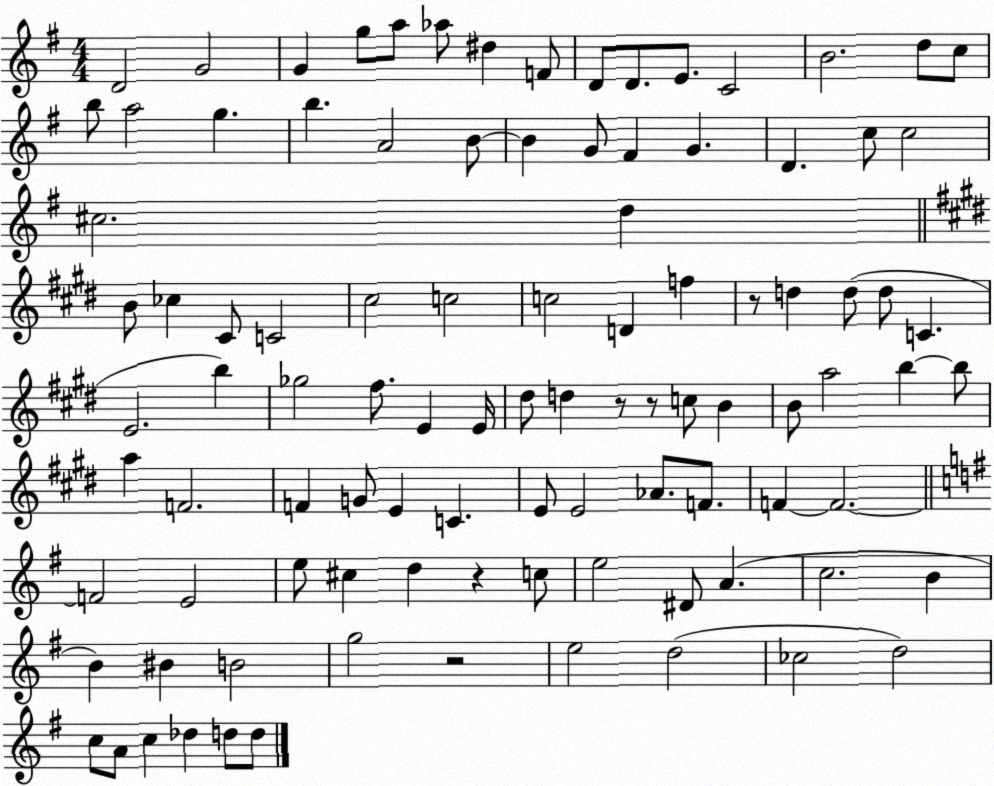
X:1
T:
M:4/4
L:1/8
K:G
D4 G4 | G2 g a _a ^d2 =F | D D3/2 E3/2 C4 | B6 d c |
b a4 g3 | b3 A4 B- | B2 G F2 G3 | D3 c c4 |
^c6 d2 ||
K:E
B _c2 ^C =C4 | c4 =c4 | =c4 =D2 =f2 | z =d2 (=d =d =C3 |
E6 b2) | _g4 f3/2 E2 E/2 | d =d2 z z =c B2 | B a4 b2- b |
a2 =F6 | =F2 =G E2 =C3 | E E4 _A3/2 =F3/2 | =F2- =F6- ||
K:G
=F4 E4 | e ^c2 d2 z2 =c | e4 ^D (A3 | c6 B2 |
B2) ^B2 =B4 | g4 z4 | e4 (d4 | _c4 d4) |
c A c2 _d2 =d =d |]